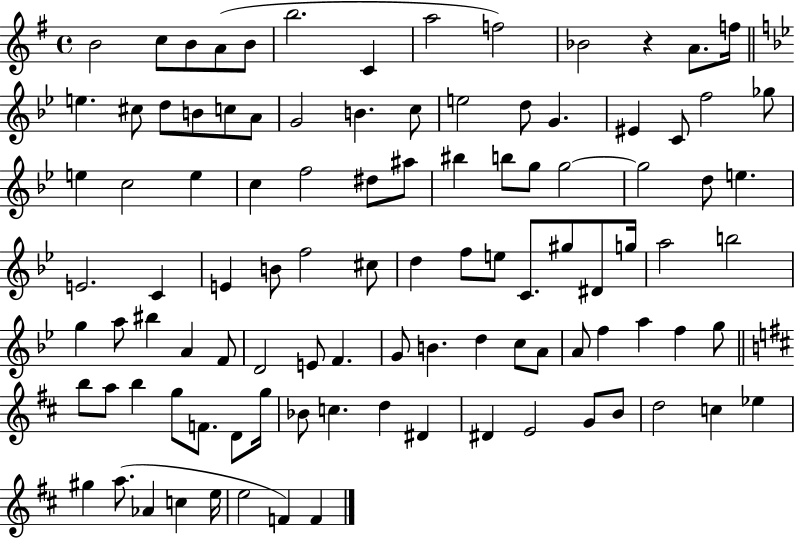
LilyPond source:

{
  \clef treble
  \time 4/4
  \defaultTimeSignature
  \key g \major
  b'2 c''8 b'8 a'8( b'8 | b''2. c'4 | a''2 f''2) | bes'2 r4 a'8. f''16 | \break \bar "||" \break \key g \minor e''4. cis''8 d''8 b'8 c''8 a'8 | g'2 b'4. c''8 | e''2 d''8 g'4. | eis'4 c'8 f''2 ges''8 | \break e''4 c''2 e''4 | c''4 f''2 dis''8 ais''8 | bis''4 b''8 g''8 g''2~ | g''2 d''8 e''4. | \break e'2. c'4 | e'4 b'8 f''2 cis''8 | d''4 f''8 e''8 c'8. gis''8 dis'8 g''16 | a''2 b''2 | \break g''4 a''8 bis''4 a'4 f'8 | d'2 e'8 f'4. | g'8 b'4. d''4 c''8 a'8 | a'8 f''4 a''4 f''4 g''8 | \break \bar "||" \break \key d \major b''8 a''8 b''4 g''8 f'8. d'8 g''16 | bes'8 c''4. d''4 dis'4 | dis'4 e'2 g'8 b'8 | d''2 c''4 ees''4 | \break gis''4 a''8.( aes'4 c''4 e''16 | e''2 f'4) f'4 | \bar "|."
}